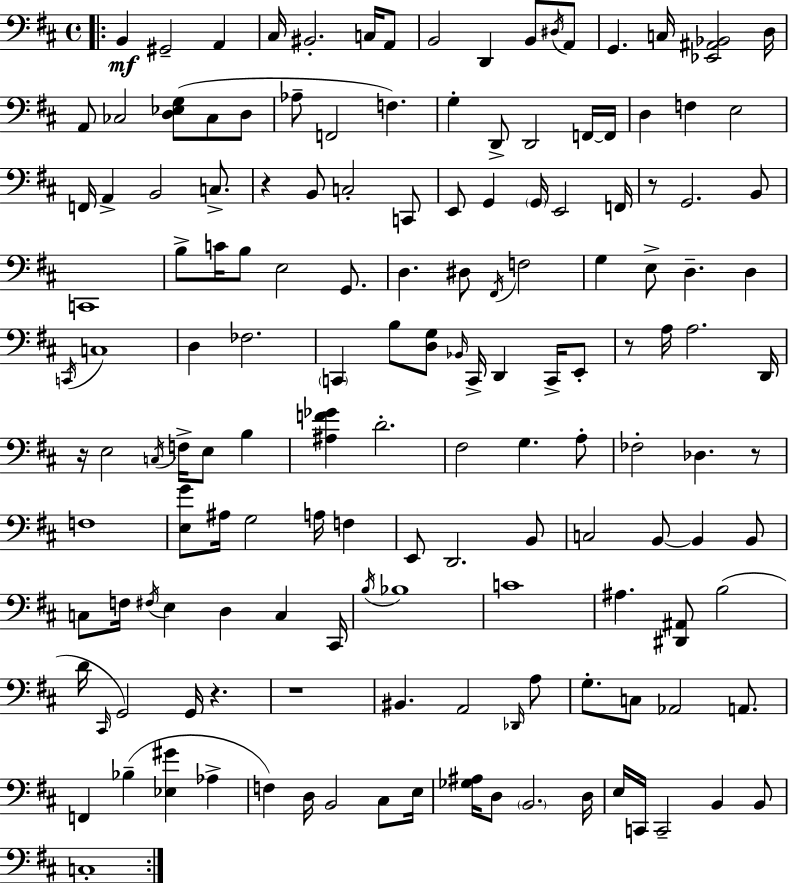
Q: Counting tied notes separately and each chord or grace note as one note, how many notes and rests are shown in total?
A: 151